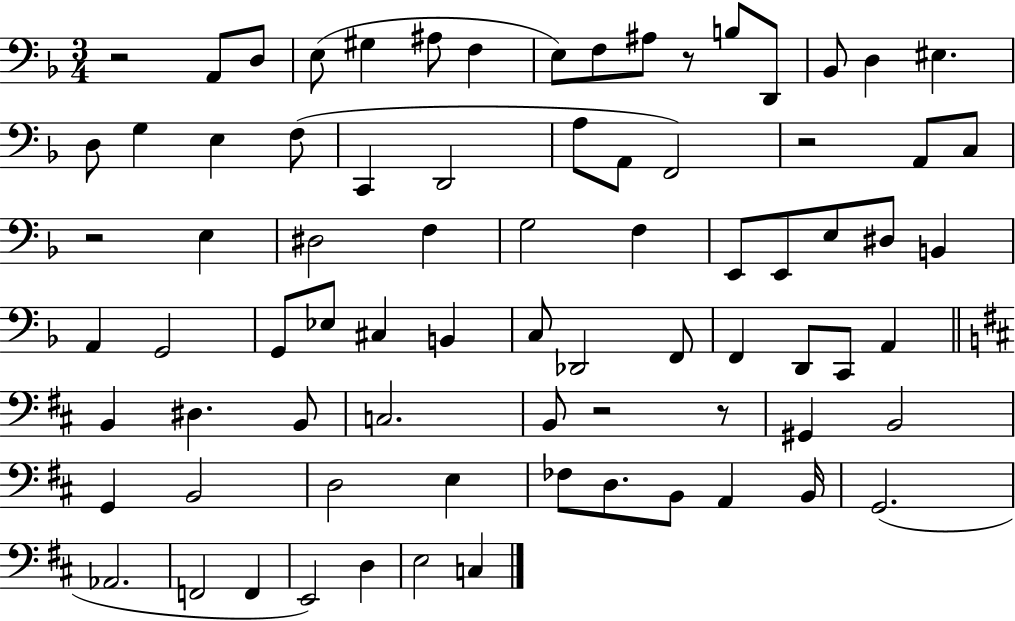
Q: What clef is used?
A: bass